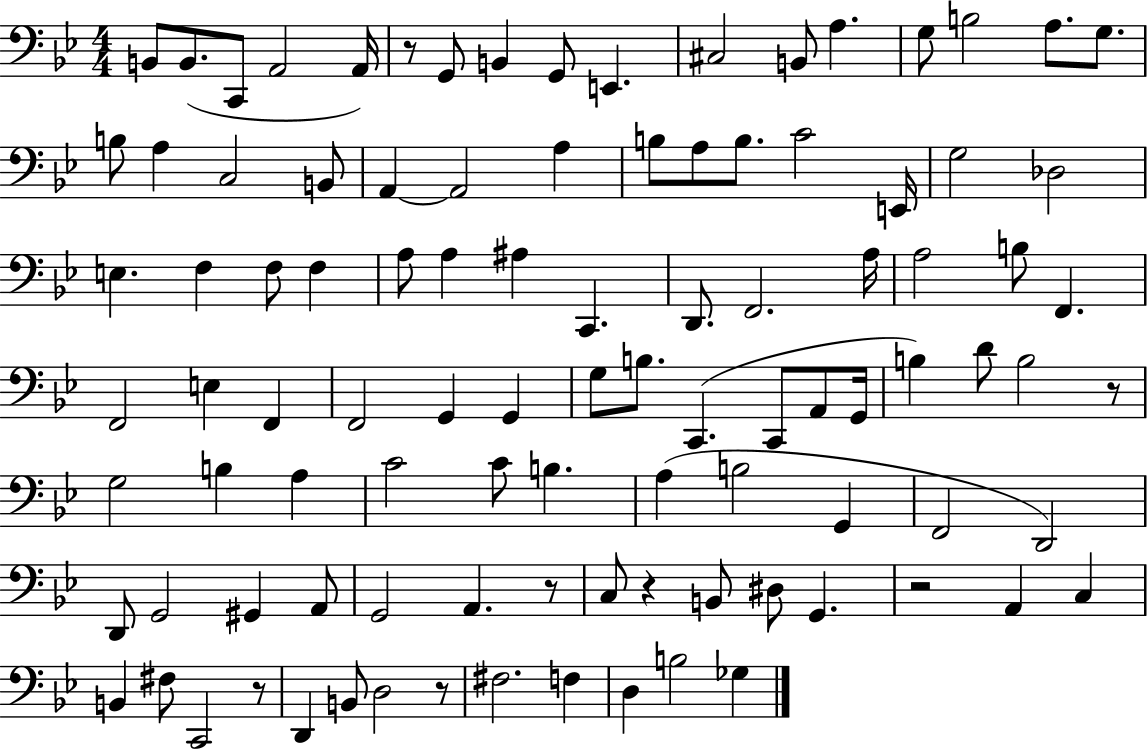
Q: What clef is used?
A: bass